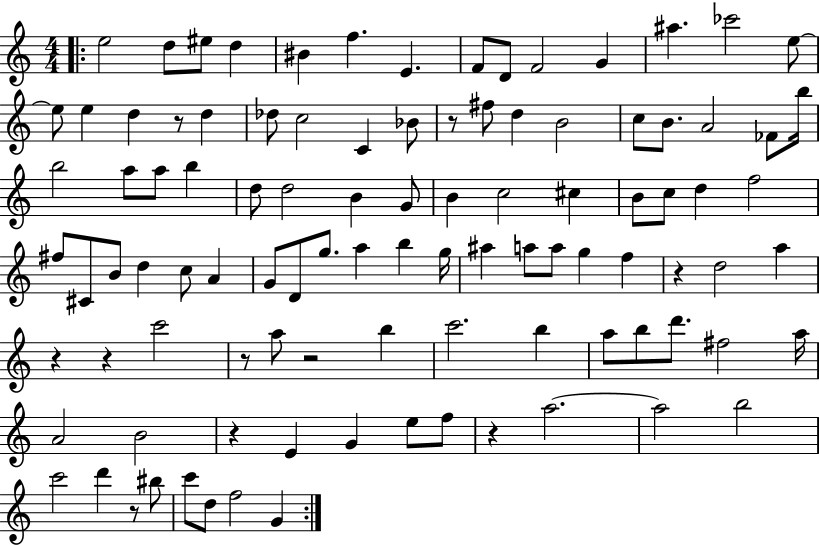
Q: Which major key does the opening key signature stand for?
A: C major